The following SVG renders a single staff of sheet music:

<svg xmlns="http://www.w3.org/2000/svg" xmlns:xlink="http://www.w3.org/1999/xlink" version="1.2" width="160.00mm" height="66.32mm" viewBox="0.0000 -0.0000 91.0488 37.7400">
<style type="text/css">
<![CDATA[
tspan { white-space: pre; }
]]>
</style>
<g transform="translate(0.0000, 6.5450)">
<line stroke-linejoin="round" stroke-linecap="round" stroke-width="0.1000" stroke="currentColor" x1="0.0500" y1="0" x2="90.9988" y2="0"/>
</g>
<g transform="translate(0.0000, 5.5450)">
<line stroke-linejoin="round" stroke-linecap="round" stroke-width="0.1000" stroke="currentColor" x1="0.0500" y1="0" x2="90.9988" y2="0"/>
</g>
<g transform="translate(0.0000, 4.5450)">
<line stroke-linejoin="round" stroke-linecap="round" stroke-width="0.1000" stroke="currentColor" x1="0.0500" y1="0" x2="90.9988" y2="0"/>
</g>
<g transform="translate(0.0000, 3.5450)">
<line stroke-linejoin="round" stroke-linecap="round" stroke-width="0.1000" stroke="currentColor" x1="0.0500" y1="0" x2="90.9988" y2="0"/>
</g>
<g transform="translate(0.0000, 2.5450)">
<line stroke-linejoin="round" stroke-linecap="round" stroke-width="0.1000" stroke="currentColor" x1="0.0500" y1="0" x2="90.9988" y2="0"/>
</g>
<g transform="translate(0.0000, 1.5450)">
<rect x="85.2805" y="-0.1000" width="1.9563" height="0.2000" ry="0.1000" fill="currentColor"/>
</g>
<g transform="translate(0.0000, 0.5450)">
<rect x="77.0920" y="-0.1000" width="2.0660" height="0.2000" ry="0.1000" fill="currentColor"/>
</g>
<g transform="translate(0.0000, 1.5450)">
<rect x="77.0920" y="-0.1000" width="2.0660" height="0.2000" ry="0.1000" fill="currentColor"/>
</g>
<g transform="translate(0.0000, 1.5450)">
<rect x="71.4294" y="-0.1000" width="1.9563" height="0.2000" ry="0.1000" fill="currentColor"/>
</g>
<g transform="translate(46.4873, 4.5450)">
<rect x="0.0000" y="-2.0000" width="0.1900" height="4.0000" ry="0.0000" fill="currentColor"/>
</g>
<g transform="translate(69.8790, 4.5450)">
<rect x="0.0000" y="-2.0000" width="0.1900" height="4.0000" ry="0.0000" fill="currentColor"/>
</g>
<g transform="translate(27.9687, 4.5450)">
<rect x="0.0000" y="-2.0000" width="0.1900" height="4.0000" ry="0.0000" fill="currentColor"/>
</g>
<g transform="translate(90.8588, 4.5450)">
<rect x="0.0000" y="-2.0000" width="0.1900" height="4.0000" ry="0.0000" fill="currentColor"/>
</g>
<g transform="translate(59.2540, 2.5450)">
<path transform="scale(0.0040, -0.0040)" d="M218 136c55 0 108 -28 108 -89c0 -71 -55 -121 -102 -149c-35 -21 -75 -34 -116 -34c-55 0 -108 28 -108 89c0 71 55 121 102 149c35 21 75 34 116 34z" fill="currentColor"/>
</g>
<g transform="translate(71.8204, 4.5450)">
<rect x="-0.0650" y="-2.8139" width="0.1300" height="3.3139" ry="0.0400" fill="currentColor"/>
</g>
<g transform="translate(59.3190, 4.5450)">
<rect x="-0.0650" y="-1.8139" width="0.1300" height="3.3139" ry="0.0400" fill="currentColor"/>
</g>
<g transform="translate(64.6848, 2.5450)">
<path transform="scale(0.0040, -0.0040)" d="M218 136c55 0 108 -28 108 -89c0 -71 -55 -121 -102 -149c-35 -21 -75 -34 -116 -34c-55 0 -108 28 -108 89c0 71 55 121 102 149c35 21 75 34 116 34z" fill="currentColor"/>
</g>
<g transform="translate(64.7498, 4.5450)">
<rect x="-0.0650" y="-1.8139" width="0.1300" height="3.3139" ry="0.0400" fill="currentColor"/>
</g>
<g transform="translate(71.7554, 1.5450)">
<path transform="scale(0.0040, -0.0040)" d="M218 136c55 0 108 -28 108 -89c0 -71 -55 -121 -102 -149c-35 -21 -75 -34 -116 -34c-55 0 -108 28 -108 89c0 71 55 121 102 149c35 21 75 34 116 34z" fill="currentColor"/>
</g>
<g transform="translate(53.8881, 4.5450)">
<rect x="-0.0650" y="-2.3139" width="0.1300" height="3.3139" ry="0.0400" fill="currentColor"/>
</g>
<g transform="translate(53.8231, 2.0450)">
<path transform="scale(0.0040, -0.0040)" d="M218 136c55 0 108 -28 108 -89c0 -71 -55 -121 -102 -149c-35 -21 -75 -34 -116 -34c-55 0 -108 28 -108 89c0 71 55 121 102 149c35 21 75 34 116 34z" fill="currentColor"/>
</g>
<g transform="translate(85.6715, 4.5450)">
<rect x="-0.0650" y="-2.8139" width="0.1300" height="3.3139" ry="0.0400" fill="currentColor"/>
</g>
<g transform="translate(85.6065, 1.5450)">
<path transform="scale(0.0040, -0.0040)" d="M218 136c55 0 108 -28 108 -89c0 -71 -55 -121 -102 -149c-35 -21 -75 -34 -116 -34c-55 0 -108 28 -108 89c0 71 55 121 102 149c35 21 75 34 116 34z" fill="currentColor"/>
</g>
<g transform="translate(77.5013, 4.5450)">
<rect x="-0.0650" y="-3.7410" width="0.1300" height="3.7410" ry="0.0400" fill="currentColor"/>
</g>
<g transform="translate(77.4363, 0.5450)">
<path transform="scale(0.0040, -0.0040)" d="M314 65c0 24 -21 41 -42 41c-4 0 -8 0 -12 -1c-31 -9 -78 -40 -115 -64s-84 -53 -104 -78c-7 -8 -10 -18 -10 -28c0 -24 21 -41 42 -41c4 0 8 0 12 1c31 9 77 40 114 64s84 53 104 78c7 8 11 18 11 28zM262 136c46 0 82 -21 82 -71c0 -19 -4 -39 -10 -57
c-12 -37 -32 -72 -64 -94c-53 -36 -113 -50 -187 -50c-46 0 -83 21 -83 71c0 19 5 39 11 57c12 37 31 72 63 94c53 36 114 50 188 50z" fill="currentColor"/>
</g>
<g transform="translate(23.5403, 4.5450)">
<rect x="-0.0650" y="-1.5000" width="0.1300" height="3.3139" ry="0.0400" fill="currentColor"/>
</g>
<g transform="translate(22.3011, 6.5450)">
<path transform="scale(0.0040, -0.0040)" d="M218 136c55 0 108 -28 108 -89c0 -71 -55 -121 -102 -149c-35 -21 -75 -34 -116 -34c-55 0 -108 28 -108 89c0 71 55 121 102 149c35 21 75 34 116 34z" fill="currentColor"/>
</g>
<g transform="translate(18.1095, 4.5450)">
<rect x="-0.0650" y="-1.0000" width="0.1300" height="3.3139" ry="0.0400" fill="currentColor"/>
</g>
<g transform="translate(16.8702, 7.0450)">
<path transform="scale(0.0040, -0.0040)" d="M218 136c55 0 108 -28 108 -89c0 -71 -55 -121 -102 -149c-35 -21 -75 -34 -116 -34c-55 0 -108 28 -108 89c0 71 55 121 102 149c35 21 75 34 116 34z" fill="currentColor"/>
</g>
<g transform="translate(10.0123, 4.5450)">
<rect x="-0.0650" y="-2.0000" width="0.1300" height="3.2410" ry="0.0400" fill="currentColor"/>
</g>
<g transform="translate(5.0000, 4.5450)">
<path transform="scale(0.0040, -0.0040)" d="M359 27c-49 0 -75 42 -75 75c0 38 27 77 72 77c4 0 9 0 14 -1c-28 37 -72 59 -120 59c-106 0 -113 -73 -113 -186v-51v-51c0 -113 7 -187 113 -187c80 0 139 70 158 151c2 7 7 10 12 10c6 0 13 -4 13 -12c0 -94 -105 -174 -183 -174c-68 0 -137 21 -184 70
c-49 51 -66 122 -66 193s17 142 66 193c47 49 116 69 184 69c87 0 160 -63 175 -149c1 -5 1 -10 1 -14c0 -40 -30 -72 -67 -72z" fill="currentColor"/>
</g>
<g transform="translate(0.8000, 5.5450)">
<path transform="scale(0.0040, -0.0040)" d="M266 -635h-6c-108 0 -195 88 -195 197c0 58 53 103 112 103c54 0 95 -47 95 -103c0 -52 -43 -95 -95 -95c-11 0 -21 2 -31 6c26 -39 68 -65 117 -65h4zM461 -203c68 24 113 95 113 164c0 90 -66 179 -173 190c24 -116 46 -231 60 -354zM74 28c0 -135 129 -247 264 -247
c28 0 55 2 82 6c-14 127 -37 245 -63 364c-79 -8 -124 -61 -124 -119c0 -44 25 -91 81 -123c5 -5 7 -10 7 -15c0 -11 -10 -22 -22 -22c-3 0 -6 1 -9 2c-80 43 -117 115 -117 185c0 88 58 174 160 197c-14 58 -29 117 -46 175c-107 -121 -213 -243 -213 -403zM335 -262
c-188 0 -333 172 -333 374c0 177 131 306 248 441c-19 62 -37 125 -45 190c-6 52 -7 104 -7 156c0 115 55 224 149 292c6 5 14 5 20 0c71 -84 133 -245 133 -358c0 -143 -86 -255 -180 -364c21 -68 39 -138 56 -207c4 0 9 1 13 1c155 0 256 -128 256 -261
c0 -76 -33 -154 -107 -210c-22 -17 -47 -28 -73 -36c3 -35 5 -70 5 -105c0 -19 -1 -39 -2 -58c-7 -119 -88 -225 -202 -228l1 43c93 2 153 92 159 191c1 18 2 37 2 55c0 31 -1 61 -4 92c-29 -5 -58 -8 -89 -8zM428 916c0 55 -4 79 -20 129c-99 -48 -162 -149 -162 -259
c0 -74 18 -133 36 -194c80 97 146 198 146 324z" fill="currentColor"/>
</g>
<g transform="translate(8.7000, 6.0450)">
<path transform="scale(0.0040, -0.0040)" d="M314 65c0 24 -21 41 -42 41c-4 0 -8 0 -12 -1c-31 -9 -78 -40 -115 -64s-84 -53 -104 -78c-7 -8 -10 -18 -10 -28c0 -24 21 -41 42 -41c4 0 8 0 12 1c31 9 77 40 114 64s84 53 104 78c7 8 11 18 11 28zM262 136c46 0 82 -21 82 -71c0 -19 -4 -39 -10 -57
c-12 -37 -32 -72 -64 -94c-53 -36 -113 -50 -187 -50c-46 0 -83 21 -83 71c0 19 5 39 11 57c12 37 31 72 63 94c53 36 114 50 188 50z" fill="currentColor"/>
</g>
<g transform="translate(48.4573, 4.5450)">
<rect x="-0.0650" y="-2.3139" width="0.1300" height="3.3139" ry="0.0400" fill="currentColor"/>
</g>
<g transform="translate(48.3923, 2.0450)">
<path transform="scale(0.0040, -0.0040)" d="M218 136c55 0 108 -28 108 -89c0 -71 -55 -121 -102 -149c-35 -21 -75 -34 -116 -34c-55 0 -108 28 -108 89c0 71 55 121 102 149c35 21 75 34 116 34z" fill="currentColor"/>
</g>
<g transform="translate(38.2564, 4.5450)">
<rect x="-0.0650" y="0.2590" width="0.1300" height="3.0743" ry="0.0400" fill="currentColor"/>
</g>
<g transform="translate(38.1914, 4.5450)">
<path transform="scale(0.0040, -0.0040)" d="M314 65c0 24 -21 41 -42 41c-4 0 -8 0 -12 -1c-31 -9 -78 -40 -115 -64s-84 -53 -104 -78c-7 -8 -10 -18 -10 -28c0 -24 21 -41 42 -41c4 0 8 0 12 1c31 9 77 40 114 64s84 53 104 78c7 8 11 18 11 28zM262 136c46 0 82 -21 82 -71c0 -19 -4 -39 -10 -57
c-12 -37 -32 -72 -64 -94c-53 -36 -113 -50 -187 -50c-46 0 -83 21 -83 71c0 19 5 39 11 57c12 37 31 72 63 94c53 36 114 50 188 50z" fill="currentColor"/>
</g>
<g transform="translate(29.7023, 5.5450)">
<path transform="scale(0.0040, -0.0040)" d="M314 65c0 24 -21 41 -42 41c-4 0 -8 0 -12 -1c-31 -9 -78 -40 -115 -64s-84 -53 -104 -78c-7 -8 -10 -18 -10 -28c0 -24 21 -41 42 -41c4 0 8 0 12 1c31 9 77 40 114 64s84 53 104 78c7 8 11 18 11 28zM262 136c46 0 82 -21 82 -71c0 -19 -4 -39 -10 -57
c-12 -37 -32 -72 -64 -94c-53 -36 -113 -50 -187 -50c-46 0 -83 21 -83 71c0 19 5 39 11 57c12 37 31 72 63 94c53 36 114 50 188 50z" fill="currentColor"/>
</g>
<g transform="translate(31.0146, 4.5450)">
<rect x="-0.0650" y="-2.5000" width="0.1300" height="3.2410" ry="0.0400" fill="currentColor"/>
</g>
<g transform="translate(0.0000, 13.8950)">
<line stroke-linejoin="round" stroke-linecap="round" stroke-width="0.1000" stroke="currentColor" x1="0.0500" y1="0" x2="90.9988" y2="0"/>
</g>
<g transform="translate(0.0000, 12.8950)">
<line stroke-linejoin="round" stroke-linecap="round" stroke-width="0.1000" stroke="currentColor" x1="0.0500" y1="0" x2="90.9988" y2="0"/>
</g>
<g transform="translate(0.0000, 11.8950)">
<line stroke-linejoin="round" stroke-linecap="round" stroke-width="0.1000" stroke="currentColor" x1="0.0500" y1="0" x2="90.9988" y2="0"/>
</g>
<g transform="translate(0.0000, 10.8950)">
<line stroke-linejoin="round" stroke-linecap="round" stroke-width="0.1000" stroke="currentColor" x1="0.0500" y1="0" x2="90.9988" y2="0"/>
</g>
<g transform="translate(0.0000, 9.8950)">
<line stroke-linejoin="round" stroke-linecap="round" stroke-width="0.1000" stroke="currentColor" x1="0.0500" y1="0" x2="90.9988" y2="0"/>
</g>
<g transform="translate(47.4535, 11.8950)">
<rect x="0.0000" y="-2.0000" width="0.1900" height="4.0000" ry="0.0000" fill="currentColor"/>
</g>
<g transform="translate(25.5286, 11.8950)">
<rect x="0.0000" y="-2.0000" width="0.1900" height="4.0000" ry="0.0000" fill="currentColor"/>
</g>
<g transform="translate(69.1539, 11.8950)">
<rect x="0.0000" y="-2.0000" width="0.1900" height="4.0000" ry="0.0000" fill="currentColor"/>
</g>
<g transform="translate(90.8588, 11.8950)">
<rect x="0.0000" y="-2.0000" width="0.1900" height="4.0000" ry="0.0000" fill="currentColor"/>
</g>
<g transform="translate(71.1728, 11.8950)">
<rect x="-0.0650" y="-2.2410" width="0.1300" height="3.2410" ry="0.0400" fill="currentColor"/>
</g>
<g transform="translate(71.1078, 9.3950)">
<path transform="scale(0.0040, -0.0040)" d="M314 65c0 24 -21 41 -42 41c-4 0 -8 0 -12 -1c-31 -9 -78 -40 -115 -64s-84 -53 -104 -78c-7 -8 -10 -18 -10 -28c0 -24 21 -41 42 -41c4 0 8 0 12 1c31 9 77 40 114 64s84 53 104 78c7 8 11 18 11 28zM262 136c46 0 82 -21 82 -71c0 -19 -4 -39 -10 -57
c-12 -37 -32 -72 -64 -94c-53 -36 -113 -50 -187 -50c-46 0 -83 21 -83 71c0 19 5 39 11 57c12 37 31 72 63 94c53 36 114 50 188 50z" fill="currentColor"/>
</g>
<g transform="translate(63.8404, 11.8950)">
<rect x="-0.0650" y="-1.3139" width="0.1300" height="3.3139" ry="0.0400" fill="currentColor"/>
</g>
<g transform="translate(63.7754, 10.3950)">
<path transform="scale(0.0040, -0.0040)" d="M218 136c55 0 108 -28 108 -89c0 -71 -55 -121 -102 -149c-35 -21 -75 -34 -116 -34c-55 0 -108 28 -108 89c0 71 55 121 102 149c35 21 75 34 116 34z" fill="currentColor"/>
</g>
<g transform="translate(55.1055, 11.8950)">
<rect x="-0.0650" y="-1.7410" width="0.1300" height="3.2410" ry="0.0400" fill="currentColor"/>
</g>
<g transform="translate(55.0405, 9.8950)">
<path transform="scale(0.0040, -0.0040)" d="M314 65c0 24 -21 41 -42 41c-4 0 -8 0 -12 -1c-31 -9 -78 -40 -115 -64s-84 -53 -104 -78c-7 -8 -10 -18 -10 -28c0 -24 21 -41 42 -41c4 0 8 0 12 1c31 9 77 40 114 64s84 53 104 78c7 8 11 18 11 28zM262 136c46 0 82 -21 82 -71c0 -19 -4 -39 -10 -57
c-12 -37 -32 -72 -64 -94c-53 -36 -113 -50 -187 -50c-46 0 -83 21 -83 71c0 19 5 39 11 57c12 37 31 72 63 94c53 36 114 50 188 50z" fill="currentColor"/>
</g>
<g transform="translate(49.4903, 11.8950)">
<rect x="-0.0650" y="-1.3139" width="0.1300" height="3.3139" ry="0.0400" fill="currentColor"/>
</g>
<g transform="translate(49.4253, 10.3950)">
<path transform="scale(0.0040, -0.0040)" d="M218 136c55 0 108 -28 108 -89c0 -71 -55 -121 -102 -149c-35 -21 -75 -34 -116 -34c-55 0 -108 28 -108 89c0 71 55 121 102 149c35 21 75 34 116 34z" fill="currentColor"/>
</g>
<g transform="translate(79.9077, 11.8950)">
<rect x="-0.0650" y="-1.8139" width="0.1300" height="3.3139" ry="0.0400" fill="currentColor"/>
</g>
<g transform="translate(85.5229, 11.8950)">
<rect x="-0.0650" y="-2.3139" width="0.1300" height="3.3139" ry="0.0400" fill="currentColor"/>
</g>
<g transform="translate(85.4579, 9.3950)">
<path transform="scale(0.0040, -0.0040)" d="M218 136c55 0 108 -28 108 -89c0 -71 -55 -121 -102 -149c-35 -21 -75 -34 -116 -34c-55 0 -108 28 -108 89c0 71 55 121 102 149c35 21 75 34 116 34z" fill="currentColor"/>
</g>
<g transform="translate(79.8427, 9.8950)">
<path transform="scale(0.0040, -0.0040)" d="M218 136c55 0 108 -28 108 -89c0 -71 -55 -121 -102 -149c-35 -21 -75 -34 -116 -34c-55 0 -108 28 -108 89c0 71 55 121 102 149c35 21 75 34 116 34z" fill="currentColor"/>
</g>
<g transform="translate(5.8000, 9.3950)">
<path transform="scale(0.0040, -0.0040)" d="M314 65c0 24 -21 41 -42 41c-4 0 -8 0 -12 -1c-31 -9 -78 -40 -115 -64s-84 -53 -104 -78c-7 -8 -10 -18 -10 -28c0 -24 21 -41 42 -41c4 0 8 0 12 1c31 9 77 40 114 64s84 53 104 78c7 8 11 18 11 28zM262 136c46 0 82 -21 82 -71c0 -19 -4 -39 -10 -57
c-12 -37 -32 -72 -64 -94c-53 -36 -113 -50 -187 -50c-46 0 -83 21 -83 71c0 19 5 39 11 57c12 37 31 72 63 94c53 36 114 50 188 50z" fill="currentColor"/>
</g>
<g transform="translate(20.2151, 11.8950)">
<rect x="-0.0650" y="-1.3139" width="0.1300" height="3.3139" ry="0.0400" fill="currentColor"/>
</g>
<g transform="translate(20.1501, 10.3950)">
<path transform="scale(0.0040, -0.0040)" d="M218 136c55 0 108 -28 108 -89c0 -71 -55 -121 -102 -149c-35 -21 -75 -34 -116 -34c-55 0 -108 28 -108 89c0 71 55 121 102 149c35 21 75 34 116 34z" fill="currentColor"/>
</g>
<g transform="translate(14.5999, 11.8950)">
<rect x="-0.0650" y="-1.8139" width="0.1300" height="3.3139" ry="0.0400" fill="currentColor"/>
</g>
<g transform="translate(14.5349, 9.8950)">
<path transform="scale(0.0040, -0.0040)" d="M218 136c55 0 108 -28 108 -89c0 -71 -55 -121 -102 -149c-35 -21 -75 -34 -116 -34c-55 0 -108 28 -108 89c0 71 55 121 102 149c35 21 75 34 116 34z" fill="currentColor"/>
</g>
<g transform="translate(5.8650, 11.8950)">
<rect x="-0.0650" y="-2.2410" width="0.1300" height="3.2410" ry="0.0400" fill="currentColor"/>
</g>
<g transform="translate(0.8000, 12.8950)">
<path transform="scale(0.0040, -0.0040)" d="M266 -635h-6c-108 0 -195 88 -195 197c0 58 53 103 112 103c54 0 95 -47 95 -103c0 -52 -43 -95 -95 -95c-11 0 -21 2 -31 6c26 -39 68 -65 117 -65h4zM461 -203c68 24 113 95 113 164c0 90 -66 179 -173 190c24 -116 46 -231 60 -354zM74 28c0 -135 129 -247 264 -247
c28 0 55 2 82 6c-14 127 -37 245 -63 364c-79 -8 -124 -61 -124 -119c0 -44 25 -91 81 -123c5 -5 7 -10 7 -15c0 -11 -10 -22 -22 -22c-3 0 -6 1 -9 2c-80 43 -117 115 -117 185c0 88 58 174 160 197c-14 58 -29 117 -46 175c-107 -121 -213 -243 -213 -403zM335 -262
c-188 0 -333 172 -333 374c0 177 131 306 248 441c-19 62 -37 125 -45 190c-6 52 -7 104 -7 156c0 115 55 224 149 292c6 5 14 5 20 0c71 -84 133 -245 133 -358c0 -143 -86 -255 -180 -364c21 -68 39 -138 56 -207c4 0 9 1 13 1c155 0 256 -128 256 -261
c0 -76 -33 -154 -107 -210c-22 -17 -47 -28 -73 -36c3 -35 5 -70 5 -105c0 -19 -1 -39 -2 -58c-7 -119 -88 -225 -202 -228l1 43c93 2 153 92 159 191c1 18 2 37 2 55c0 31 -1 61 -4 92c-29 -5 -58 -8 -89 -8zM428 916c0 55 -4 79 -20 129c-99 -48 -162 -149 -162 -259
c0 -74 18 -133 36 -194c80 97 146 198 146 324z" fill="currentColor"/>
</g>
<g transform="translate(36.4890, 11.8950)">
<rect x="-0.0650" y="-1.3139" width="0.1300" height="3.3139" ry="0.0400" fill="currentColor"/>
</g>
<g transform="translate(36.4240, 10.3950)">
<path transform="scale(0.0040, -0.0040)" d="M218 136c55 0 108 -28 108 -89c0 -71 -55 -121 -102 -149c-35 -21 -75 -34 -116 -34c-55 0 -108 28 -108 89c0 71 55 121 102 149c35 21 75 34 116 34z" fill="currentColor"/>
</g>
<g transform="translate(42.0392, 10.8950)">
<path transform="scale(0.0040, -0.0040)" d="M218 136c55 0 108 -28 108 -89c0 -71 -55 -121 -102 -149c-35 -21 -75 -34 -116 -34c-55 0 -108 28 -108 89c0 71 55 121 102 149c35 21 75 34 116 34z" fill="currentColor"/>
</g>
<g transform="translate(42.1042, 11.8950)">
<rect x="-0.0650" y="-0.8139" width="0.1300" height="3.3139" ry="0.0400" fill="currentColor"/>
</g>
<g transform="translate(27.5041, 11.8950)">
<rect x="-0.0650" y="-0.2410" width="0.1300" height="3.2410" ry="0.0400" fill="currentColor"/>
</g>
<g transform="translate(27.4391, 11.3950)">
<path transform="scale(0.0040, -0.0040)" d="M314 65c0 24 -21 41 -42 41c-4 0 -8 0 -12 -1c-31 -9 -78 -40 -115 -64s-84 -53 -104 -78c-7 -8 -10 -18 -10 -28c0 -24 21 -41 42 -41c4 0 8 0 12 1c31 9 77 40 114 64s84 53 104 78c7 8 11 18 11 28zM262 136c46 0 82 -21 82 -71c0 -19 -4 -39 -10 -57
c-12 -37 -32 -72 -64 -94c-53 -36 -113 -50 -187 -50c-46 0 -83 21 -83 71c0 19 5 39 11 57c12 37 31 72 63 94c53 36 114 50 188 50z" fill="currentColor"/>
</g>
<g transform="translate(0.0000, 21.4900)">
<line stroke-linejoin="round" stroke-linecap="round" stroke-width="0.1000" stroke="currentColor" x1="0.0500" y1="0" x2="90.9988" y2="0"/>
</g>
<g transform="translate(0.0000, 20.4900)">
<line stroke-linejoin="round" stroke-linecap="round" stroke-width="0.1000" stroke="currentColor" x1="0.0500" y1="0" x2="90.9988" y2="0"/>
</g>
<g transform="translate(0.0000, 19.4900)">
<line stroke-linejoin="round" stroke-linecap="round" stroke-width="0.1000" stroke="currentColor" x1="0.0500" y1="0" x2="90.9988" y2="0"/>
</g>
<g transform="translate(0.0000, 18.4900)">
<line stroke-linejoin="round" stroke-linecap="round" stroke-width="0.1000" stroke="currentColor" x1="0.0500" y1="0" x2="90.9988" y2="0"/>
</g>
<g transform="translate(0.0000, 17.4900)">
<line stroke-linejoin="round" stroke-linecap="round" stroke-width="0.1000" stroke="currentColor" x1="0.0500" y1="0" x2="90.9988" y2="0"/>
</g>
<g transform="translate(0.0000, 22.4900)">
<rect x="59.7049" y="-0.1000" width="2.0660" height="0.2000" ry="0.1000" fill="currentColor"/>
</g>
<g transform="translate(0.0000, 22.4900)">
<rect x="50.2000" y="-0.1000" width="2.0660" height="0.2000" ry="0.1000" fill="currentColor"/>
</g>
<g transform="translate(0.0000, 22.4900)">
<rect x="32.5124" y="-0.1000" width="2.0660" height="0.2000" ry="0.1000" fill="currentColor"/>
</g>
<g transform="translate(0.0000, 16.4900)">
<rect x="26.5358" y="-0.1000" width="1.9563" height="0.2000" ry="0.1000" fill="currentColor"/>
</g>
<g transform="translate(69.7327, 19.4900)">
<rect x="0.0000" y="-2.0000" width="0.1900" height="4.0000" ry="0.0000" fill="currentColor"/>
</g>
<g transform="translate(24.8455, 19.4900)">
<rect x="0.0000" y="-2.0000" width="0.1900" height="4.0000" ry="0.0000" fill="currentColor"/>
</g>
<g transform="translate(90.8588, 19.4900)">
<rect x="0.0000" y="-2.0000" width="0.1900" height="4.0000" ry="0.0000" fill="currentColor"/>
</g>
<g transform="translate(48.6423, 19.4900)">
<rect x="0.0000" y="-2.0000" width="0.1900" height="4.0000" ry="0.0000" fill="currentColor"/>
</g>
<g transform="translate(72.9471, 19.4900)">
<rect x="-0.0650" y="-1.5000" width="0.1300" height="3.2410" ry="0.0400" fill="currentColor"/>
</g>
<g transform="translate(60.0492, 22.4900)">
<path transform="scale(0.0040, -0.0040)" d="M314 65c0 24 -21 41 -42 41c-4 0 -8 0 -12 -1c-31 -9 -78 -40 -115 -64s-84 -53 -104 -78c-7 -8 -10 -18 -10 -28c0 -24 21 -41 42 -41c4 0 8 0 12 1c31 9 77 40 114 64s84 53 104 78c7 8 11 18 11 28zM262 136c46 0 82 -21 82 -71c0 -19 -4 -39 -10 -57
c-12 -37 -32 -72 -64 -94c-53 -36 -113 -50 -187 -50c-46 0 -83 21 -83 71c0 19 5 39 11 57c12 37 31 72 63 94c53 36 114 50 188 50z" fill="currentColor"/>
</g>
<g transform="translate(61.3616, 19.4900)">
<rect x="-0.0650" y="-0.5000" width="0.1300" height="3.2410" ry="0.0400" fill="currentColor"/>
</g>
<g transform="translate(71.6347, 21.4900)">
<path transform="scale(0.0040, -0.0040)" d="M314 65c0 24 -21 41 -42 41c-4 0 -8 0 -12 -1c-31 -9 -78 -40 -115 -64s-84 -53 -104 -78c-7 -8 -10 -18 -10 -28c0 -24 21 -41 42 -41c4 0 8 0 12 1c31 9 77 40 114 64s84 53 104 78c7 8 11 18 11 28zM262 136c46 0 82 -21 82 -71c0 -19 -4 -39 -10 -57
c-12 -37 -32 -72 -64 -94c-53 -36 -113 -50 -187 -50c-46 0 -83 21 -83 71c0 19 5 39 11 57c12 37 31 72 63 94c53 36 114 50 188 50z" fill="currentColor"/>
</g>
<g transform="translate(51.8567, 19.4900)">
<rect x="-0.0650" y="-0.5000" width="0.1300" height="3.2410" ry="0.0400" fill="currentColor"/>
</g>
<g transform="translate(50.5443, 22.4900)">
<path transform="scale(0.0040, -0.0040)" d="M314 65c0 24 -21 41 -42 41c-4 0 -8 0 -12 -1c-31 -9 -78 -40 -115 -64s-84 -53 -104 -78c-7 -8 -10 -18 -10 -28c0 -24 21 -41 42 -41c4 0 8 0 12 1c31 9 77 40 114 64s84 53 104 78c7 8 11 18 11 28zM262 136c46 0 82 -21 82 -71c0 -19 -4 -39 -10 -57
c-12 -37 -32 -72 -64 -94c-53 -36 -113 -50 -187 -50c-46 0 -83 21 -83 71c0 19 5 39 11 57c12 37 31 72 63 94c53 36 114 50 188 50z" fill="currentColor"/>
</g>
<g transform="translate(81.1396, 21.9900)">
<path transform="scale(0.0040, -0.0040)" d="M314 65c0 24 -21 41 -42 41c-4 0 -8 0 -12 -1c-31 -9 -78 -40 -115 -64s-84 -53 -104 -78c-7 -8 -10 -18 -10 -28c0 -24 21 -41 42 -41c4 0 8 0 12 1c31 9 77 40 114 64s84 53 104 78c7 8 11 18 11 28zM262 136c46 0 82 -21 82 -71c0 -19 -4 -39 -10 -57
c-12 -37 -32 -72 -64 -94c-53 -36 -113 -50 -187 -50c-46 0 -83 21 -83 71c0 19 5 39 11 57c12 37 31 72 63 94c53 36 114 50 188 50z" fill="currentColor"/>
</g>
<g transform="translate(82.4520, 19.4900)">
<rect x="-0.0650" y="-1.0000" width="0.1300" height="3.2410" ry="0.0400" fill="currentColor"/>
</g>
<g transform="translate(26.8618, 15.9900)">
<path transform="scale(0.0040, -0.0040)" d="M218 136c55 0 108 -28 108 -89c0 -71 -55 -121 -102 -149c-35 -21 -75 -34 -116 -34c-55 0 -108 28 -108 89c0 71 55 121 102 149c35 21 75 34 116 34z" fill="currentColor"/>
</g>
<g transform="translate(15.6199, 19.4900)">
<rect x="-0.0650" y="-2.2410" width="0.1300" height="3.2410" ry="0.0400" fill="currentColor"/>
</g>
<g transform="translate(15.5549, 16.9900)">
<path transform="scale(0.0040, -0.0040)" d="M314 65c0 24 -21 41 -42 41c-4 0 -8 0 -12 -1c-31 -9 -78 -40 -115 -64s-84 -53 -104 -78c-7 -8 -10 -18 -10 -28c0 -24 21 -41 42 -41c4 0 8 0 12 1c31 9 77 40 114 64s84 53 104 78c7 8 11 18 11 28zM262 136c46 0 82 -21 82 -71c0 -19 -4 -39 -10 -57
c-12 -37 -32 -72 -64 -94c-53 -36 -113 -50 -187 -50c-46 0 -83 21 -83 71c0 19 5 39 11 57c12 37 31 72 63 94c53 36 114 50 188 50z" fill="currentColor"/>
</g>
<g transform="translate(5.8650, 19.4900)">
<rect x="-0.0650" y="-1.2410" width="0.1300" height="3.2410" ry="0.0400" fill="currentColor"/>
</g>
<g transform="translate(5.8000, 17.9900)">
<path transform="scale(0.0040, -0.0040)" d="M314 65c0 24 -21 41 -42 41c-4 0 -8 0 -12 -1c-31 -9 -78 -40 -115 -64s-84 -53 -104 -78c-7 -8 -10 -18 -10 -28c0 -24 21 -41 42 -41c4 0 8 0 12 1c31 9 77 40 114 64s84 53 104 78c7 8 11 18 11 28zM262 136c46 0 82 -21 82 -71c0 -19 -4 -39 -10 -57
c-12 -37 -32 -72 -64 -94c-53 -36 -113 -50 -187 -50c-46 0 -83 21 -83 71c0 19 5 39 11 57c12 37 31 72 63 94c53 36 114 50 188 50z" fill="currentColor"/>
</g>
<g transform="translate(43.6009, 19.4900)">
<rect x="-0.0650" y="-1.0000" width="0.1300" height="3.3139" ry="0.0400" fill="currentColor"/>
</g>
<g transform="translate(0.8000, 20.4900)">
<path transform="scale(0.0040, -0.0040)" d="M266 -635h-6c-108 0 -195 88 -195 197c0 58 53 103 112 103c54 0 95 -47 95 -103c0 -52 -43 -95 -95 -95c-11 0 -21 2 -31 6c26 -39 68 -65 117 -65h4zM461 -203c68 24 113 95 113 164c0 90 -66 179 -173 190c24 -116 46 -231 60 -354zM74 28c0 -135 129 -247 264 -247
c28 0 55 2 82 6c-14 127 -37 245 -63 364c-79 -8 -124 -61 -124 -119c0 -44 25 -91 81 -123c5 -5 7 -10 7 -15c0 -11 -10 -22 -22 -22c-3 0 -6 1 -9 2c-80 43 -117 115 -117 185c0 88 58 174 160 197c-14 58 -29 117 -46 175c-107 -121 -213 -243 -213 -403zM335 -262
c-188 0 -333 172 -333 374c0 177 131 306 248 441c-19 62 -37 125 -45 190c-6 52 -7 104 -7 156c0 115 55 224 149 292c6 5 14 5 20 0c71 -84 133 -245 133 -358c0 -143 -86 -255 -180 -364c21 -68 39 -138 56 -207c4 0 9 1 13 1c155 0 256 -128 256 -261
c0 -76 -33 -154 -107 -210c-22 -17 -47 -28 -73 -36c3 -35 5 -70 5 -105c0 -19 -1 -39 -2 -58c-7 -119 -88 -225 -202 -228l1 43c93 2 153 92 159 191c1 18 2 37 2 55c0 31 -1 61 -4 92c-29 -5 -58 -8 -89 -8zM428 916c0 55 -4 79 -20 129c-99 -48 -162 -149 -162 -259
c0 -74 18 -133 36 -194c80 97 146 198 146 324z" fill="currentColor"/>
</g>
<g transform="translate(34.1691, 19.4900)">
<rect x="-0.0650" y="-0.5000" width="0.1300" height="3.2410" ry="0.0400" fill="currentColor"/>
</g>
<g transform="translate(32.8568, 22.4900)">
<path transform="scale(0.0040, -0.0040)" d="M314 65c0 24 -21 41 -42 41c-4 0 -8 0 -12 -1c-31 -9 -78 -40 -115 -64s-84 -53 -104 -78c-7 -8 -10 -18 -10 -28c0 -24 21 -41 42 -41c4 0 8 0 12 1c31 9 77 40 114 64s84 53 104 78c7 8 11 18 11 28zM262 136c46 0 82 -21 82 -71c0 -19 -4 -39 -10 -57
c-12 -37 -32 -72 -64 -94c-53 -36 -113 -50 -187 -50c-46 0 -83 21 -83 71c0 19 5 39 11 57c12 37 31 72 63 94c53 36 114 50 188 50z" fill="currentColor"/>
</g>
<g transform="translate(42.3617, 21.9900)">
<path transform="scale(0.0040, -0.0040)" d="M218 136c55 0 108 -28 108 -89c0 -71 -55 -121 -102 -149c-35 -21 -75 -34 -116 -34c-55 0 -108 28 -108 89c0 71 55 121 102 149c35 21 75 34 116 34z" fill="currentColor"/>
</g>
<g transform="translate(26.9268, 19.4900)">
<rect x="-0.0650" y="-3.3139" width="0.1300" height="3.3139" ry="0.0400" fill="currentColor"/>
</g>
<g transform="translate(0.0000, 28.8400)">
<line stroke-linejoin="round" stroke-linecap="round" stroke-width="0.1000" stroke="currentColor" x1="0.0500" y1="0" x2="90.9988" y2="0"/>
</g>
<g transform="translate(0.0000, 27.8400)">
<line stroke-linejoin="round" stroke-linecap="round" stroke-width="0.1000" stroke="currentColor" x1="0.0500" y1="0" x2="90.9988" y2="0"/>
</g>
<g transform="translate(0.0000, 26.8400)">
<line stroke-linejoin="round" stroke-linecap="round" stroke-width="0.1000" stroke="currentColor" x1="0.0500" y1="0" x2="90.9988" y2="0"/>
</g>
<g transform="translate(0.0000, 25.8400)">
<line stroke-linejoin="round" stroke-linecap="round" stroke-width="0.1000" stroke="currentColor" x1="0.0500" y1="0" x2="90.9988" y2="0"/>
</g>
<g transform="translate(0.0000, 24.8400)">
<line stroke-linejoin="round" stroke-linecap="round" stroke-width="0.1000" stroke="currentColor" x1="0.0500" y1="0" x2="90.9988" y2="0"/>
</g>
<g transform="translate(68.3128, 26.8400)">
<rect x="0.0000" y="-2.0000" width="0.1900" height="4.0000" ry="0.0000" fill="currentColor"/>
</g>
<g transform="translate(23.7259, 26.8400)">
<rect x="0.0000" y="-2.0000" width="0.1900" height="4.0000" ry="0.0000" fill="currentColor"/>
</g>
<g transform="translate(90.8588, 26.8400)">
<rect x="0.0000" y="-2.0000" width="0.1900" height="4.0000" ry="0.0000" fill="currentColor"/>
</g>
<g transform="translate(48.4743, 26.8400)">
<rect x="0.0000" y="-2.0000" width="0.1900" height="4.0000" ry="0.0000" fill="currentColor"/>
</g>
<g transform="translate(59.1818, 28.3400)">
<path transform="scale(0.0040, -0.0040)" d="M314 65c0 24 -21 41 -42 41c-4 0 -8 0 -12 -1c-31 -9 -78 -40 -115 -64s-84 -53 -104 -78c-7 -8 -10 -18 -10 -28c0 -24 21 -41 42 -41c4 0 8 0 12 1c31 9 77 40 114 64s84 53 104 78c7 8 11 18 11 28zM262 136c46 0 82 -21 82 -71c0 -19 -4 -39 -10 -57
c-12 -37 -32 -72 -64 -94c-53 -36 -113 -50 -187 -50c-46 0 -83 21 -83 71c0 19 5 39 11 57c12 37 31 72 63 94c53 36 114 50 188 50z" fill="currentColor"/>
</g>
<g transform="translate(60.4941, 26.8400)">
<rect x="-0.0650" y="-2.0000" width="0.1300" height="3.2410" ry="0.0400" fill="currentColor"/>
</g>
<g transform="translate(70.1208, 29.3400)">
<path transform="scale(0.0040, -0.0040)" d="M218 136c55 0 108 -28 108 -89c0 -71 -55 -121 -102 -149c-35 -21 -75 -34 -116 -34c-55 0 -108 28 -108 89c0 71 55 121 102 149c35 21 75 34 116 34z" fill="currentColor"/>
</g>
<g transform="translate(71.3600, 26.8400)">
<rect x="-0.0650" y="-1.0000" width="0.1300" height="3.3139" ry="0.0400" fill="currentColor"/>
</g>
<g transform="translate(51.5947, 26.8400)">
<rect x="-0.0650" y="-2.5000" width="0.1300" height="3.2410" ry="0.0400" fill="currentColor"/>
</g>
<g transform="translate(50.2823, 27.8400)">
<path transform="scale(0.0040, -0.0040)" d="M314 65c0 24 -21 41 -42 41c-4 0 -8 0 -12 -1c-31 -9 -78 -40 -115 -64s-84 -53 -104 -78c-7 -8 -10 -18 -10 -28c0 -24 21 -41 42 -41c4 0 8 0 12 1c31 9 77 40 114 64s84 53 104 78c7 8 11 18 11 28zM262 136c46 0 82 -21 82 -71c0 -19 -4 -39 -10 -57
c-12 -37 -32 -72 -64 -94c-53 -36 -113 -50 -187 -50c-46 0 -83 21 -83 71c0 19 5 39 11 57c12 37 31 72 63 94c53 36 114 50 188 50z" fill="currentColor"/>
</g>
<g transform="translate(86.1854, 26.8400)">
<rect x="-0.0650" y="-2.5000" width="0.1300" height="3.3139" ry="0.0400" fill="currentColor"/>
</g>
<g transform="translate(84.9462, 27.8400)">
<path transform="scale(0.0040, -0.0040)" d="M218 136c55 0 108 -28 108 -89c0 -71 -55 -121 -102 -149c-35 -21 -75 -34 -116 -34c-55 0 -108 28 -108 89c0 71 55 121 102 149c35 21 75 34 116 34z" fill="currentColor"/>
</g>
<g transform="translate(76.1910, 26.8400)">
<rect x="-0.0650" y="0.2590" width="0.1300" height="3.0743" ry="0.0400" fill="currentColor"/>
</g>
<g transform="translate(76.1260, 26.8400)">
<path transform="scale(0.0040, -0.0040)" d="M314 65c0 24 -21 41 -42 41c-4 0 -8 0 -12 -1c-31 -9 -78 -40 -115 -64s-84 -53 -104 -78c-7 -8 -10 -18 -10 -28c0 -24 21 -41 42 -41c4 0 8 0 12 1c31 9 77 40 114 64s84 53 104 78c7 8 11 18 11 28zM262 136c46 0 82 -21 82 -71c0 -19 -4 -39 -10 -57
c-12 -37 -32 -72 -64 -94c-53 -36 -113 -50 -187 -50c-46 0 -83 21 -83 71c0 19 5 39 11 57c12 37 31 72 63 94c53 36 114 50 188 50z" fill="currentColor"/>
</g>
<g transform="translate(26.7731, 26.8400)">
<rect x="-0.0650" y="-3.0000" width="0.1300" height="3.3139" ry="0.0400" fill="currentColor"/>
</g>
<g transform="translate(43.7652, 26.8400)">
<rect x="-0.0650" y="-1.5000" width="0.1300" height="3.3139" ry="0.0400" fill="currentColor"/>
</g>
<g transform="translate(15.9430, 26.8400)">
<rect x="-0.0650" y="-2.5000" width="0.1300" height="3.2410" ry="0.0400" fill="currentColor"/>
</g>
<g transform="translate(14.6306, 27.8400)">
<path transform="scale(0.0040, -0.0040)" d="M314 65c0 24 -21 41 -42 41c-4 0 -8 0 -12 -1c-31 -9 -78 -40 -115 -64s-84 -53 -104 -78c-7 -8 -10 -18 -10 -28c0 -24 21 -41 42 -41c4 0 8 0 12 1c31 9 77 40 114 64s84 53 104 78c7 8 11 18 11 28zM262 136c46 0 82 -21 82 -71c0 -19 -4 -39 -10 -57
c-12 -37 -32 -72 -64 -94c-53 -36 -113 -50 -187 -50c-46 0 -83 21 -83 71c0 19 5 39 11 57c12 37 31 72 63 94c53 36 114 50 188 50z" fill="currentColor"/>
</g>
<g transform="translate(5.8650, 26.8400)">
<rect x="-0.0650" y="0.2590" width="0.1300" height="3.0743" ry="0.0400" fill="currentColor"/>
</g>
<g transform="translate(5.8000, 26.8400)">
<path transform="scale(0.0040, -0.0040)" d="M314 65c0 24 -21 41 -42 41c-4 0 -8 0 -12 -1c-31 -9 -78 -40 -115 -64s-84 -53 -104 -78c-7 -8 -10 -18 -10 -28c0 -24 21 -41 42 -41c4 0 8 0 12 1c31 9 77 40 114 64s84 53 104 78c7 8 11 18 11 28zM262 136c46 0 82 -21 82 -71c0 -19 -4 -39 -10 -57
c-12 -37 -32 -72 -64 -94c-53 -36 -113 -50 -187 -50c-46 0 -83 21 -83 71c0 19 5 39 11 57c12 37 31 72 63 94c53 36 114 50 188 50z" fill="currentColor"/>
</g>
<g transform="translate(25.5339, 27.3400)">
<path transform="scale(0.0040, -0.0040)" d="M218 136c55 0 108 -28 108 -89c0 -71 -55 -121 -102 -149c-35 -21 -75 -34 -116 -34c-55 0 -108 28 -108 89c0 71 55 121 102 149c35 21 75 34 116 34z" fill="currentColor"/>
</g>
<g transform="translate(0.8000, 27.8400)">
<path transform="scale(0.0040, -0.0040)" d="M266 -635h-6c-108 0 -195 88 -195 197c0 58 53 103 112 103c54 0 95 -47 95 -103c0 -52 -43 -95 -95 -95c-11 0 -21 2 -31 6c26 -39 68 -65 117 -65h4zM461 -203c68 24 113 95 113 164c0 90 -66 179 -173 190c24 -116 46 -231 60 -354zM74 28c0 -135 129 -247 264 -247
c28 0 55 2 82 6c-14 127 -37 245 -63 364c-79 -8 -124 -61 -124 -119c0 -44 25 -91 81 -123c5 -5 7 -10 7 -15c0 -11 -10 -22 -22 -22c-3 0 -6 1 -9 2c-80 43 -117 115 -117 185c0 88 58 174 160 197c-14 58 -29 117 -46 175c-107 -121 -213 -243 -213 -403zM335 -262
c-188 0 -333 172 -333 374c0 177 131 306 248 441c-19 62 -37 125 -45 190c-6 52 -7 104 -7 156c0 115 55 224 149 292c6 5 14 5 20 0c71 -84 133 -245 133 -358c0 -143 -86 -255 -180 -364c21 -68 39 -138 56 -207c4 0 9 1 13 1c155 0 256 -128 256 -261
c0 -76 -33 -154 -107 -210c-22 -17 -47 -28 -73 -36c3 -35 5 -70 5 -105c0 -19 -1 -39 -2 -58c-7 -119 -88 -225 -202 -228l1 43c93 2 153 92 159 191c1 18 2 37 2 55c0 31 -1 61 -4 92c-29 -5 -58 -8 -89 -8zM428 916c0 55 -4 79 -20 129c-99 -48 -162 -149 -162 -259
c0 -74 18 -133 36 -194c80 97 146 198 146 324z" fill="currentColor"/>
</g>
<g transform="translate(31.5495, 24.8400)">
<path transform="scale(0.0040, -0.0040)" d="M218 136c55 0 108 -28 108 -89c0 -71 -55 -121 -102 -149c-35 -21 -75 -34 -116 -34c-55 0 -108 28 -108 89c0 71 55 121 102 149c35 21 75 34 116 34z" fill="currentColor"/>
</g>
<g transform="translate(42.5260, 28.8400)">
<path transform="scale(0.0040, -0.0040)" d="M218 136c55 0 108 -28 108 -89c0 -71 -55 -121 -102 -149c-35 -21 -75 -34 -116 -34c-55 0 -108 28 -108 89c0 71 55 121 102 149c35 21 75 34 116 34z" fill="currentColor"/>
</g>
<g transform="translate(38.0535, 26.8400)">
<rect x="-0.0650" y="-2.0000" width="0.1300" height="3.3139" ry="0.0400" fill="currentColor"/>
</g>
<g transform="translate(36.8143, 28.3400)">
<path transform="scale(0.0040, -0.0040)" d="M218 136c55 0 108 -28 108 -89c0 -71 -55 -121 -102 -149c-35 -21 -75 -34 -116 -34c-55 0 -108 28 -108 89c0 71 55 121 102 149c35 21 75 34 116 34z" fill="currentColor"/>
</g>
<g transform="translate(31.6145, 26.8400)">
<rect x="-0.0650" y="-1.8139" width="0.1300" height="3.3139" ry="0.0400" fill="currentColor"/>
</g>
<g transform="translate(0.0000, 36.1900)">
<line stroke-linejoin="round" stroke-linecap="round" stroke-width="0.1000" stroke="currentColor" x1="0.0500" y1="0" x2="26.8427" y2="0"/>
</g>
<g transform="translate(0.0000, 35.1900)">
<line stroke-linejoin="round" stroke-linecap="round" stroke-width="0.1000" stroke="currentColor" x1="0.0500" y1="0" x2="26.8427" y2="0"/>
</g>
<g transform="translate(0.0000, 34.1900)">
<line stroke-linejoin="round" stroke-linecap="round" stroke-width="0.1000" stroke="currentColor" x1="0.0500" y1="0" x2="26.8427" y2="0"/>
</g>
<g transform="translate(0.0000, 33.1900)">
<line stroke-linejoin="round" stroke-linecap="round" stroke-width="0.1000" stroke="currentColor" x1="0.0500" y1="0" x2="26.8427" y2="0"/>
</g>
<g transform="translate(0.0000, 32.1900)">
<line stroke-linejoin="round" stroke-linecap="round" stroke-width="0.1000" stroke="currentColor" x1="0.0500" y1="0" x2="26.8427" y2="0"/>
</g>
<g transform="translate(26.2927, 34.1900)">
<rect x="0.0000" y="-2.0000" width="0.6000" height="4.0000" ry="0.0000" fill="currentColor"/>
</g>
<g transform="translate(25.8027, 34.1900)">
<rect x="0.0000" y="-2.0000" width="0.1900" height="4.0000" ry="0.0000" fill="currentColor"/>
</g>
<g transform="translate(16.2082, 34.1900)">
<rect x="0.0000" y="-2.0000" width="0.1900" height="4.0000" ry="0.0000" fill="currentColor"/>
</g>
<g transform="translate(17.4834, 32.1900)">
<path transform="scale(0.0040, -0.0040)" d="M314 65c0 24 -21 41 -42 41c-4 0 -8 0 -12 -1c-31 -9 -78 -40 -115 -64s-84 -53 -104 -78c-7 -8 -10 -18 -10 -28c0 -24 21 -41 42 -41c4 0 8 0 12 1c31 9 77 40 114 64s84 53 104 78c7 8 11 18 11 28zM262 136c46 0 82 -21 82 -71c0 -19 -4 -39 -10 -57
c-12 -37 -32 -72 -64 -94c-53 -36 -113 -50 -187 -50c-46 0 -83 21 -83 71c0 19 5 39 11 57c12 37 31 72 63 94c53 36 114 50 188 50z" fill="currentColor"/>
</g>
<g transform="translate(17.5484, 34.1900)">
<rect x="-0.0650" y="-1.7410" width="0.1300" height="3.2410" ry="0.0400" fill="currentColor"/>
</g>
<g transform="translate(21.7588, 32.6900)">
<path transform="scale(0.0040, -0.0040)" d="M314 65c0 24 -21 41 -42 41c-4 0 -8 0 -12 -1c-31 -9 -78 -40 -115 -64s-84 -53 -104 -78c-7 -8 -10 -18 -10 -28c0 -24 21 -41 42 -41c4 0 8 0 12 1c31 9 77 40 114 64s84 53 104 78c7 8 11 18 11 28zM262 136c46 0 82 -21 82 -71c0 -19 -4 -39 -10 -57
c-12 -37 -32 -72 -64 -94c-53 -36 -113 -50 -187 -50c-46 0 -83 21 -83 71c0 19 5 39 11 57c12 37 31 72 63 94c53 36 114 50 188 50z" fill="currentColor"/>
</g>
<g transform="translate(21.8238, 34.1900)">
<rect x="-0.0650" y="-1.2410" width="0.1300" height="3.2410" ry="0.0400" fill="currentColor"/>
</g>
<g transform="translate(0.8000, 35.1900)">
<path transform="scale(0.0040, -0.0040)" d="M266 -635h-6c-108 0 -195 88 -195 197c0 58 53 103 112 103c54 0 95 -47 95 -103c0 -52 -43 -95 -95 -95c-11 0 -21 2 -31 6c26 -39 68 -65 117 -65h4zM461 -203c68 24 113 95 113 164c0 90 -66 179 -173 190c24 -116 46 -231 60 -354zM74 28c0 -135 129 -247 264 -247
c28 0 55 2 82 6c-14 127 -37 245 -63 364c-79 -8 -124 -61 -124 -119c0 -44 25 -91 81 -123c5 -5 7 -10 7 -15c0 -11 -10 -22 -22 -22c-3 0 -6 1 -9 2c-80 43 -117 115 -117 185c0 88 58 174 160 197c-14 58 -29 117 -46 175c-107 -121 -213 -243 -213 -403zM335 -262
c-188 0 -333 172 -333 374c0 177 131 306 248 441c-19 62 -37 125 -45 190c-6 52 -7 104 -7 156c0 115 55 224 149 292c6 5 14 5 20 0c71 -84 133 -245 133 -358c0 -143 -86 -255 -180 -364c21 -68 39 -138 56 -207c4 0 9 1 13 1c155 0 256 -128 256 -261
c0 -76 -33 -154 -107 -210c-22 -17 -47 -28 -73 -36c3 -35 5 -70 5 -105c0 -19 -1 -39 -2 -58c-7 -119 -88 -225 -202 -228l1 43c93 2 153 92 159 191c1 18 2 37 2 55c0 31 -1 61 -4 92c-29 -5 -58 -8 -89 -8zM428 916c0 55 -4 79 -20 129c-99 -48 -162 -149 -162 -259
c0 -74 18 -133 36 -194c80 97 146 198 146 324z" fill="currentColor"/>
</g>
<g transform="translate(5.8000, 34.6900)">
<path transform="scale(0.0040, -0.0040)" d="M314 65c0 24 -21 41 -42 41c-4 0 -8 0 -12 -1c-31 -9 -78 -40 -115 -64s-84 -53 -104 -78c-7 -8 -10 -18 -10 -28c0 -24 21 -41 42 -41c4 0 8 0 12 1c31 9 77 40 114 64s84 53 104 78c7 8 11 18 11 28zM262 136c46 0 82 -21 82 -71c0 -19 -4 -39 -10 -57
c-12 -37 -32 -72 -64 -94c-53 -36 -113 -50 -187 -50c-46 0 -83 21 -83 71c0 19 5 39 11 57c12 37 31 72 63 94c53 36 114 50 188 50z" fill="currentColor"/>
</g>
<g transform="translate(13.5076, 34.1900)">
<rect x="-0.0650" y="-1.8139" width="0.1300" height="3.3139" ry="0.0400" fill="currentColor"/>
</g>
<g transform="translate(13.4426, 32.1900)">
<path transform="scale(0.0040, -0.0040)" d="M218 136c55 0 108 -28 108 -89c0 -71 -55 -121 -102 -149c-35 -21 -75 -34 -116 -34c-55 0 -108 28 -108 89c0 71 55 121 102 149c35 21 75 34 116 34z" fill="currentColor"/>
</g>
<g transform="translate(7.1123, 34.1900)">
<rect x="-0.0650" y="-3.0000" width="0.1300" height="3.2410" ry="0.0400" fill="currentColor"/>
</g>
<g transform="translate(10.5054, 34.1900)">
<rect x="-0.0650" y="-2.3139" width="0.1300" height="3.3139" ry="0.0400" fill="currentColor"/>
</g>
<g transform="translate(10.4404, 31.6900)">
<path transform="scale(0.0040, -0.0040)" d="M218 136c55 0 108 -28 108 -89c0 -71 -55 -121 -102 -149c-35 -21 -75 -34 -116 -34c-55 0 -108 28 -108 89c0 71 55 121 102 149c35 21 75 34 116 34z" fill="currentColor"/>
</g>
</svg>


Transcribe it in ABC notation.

X:1
T:
M:C
L:1/8
K:C
F4 D2 E2 | G4 B4 | g2 g2 f2 f2 | a2 c'4 a2 |
g4 f2 e2 | c4 e2 d2 | e2 f4 e2 | g4 f2 g2 |
e4 g4 | b2 C4 D2 | C4 C4 | E4 D4 |
B4 G4 | A2 f2 F2 E2 | G4 F4 | D2 B4 G2 |
A4 g2 f2 | f4 e4 |]